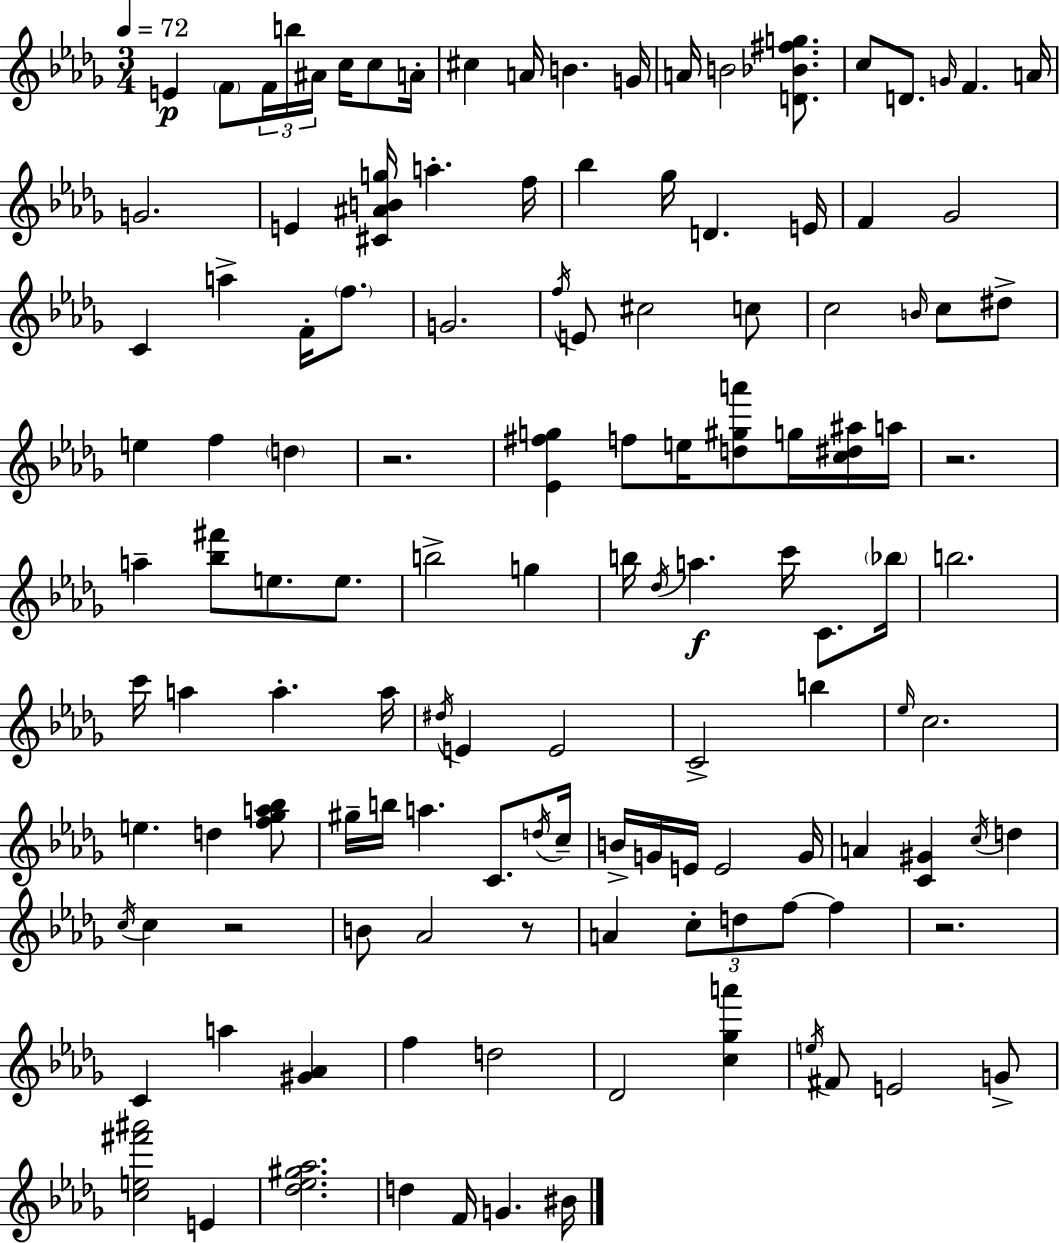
X:1
T:
M:3/4
L:1/8
Q:1/4=72
K:Bbm
!p!=E2 F (3F/2 =b/2 ^A/2 c/2 c .=A/2 | ^c2 =A/2 =B3 =G/2 | =A/2 =B4 [=D_B^f=g]3/2 | c =D3/2 {=G/2} F3 =A/2 |
=G6 | =E2 [^C^A=B=g]/2 .=a3 f/2 | b2 g/2 =D3 =E/2 | F2 G4 |
C2 !accent!=a2 .F/2 f3/2 | =G6 | {/f/2} =E ^c4 =c | c4 {=B/2} c !accent!^d |
=e2 f2 =d2 | z6 | [E^f=g]2 =f =e/2 [=d^g=a'] =g/2 [c^d^a]/2 =a/2 | z6 |
!tenuto!=a2 [b^f'] =e3/2 =e3/2 | !accent!=b4 =g2 | =b/2 {/d/2} !f!=a3 c'/2 C3/2 _b/2 | =b6 |
c'/2 =a2 .=a3 =a/2 | {/^d/2} =E2 =E4 | !accent!C4 =b2 | {e/2} c6 |
=e3 =d2 [fg=ab] | !tenuto!^g/2 =b/2 =a3 C3/2 {/=d/2} !tenuto!c/2 | !accent!=B/2 =G/2 =E/2 =E4 =G/2 | =A2 [C^G]2 {/c/2} =d2 |
{/c/2} c2 z4 | =B A4 z | =A2 (3.c =d f- f2 | z6 |
C2 =a2 [^G_A]2 | f2 =d4 | D4 [cg=a']2 | {/=e/2} ^F =E4 !accent!=G |
[c=e^f'^a']4 =E2 | [de^ga]6 | =d2 F/2 =G3 ^B/2 |]